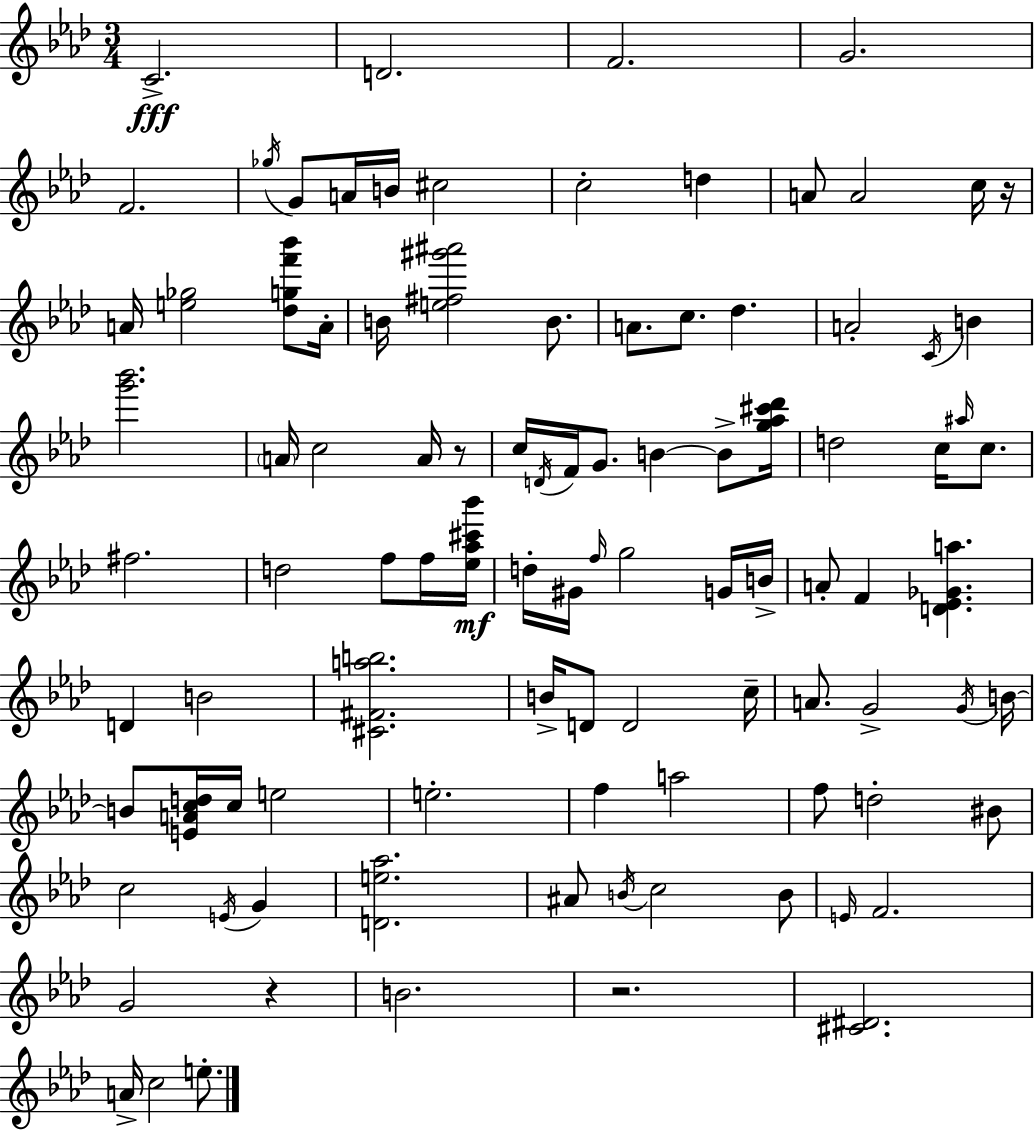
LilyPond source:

{
  \clef treble
  \numericTimeSignature
  \time 3/4
  \key f \minor
  c'2.->\fff | d'2. | f'2. | g'2. | \break f'2. | \acciaccatura { ges''16 } g'8 a'16 b'16 cis''2 | c''2-. d''4 | a'8 a'2 c''16 r16 | \break a'16 <e'' ges''>2 <des'' g'' f''' bes'''>8 a'16-. | b'16 <e'' fis'' gis''' ais'''>2 b'8. | a'8. c''8. des''4. | a'2-. \acciaccatura { c'16 } b'4 | \break <g''' bes'''>2. | \parenthesize a'16 c''2 a'16 r8 | c''16 \acciaccatura { d'16 } f'16 g'8. b'4~ b'8-> <g'' aes'' cis''' des'''>16 | d''2 c''16 \grace { ais''16 } c''8. | \break fis''2. | d''2 f''8 f''16 <ees'' aes'' cis''' bes'''>16\mf | d''16-. gis'16 \grace { f''16 } g''2 g'16 b'16-> | a'8-. f'4 <d' ees' ges' a''>4. | \break d'4 b'2 | <cis' fis' a'' b''>2. | b'16-> d'8 d'2 c''16-- | a'8. g'2-> \acciaccatura { g'16 } b'16~ | \break b'8 <e' a' c'' d''>16 c''16 e''2 | e''2.-. | f''4 a''2 | f''8 d''2-. bis'8 | \break c''2 \acciaccatura { e'16 } g'4 | <d' e'' aes''>2. | ais'8 \acciaccatura { b'16 } c''2 b'8 | \grace { e'16 } f'2. | \break g'2 r4 | b'2. | r2. | <cis' dis'>2. | \break a'16-> c''2 e''8.-. | \bar "|."
}